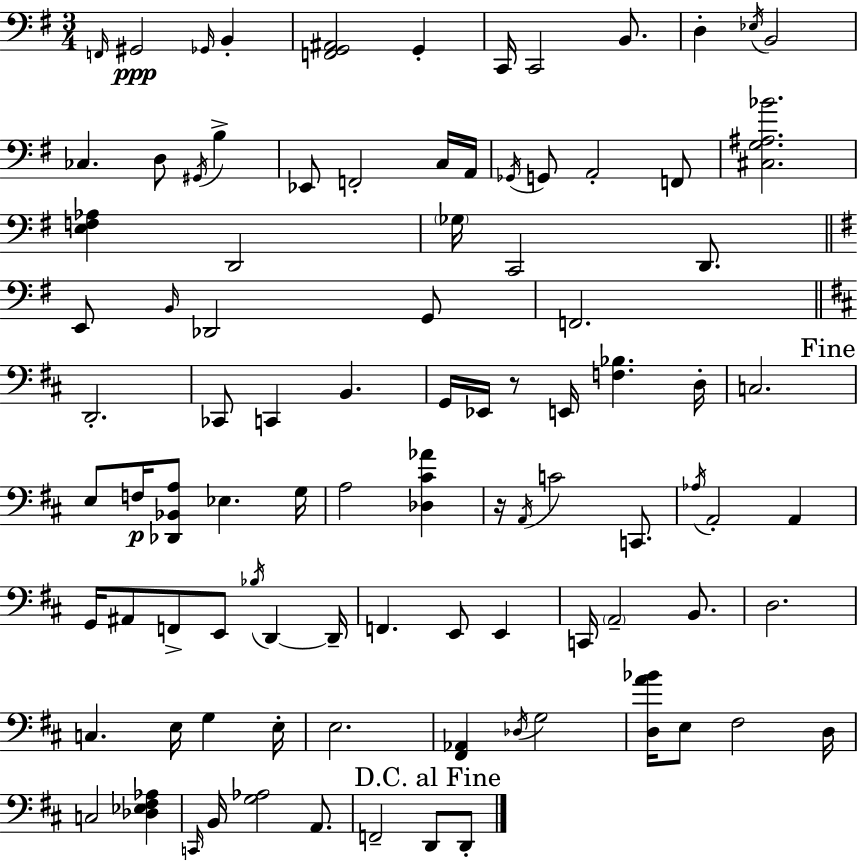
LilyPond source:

{
  \clef bass
  \numericTimeSignature
  \time 3/4
  \key e \minor
  \grace { f,16 }\ppp gis,2 \grace { ges,16 } b,4-. | <f, g, ais,>2 g,4-. | c,16 c,2 b,8. | d4-. \acciaccatura { ees16 } b,2 | \break ces4. d8 \acciaccatura { gis,16 } b4-> | ees,8 f,2-. c16 a,16 | \acciaccatura { ges,16 } g,8 a,2-. f,8 | <cis g ais bes'>2. | \break <e f aes>4 d,2 | \parenthesize ges16 c,2 d,8. | \bar "||" \break \key e \minor e,8 \grace { b,16 } des,2 g,8 | f,2. | \bar "||" \break \key b \minor d,2.-. | ces,8 c,4 b,4. | g,16 ees,16 r8 e,16 <f bes>4. d16-. | c2. | \break \once \override Score.RehearsalMark.break-visibility = #begin-of-line-invisible \once \override Score.RehearsalMark.self-alignment-X = #RIGHT \mark "Fine" e8 f16\p <des, bes, a>8 ees4. g16 | a2 <des cis' aes'>4 | r16 \acciaccatura { a,16 } c'2 c,8. | \acciaccatura { aes16 } a,2-. a,4 | \break g,16 ais,8 f,8-> e,8 \acciaccatura { bes16 } d,4~ d,16-- | f,4. e,8 e,4 | c,16 \parenthesize a,2-- b,8. | d2. | \break c4. e16 g4 e16-. | e2. | <fis, aes,>4 \acciaccatura { des16 } g2 | <d a' bes'>16 e8 fis2 d16 | \break c2 <des ees fis aes>4 | \grace { c,16 } b,16 <g aes>2 a,8. | f,2-- d,8 d,8-. | \once \override Score.RehearsalMark.break-visibility = #begin-of-line-invisible \once \override Score.RehearsalMark.self-alignment-X = #RIGHT \mark "D.C. al Fine" \bar "|."
}